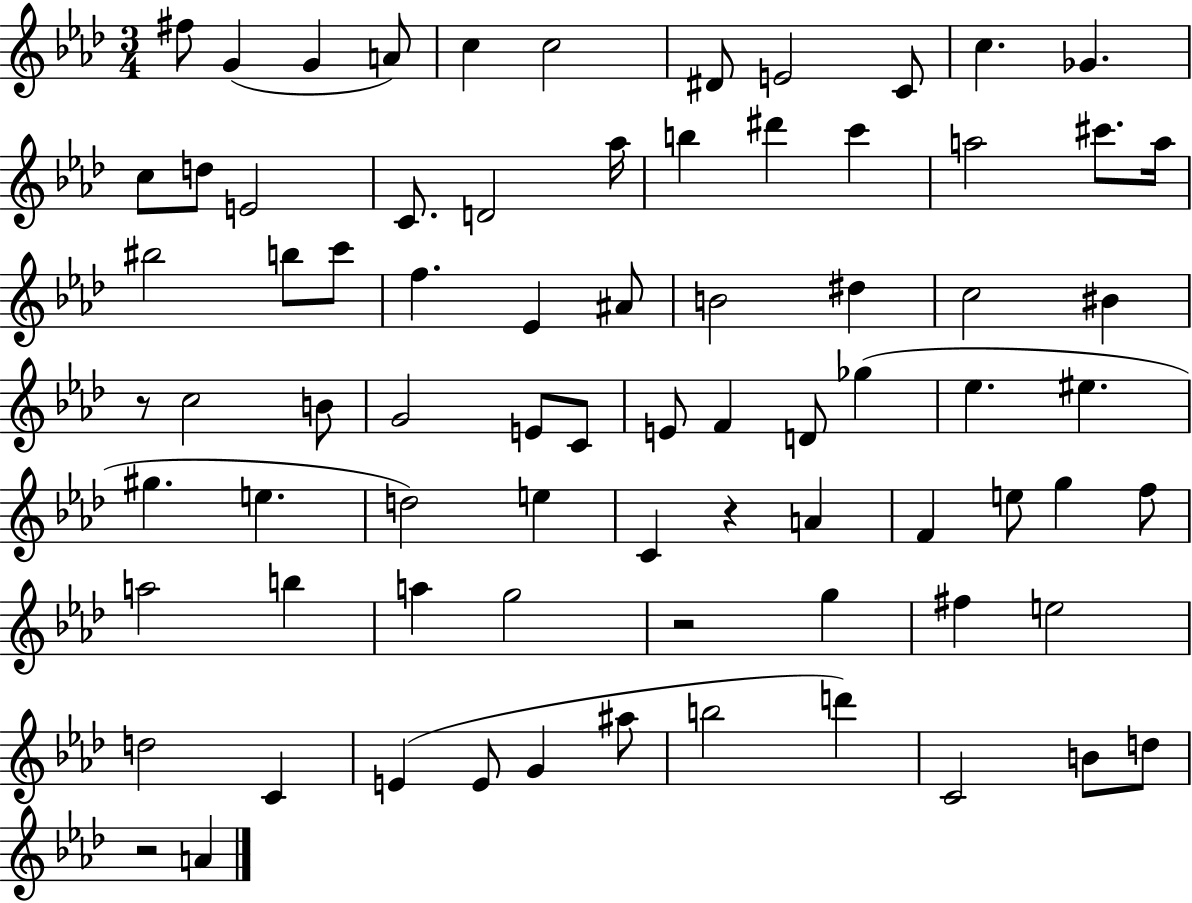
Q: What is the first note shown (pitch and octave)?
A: F#5